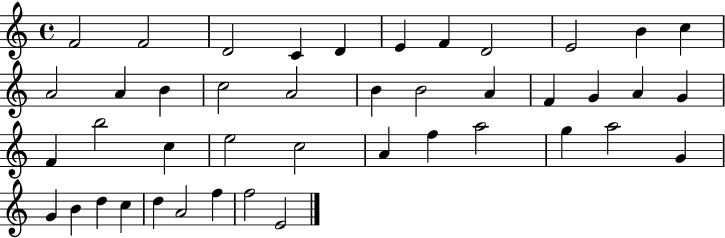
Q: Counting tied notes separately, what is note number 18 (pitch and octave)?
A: B4